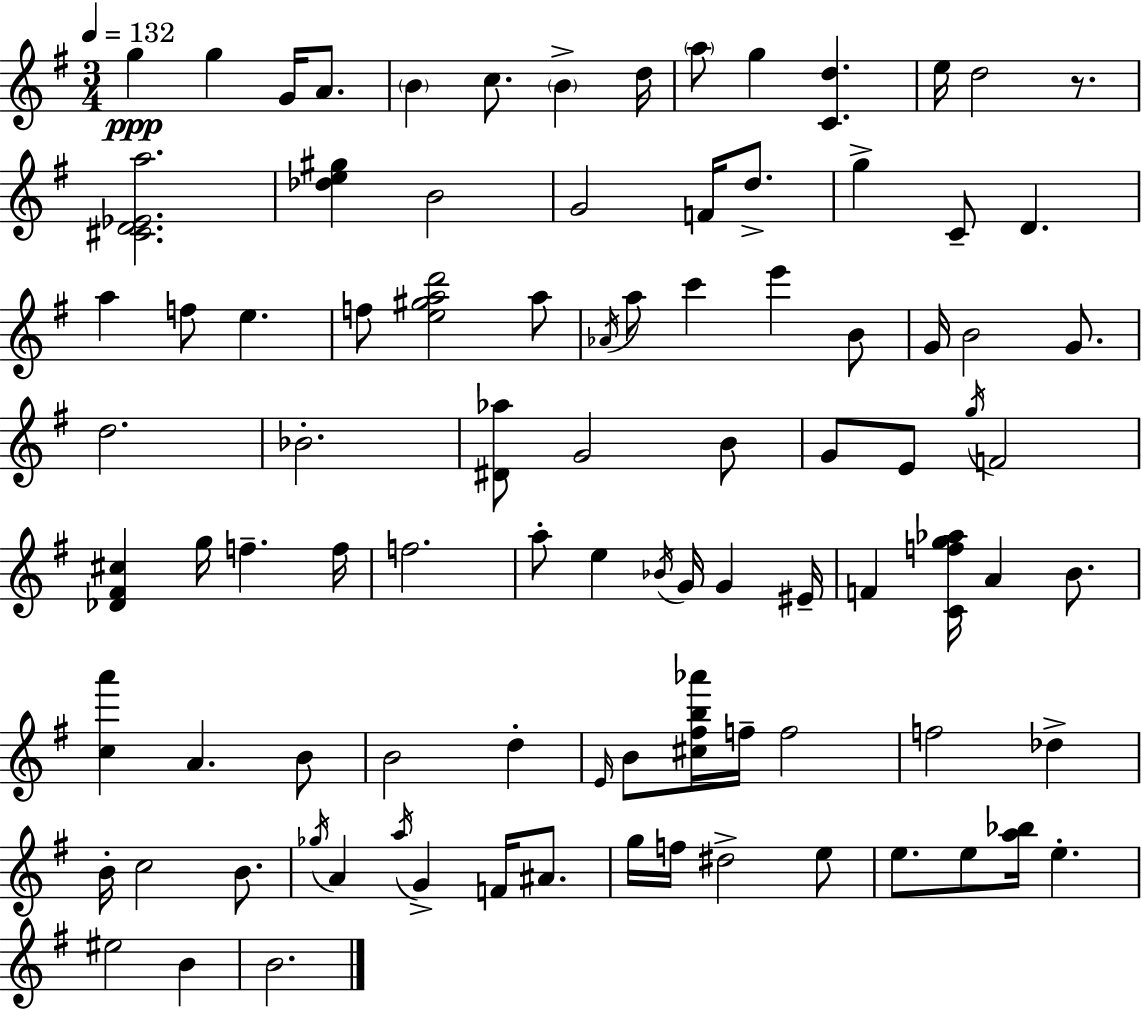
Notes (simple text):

G5/q G5/q G4/s A4/e. B4/q C5/e. B4/q D5/s A5/e G5/q [C4,D5]/q. E5/s D5/h R/e. [C#4,D4,Eb4,A5]/h. [Db5,E5,G#5]/q B4/h G4/h F4/s D5/e. G5/q C4/e D4/q. A5/q F5/e E5/q. F5/e [E5,G#5,A5,D6]/h A5/e {Ab4/s} A5/e C6/q E6/q B4/e G4/s B4/h G4/e. D5/h. Bb4/h. [D#4,Ab5]/e G4/h B4/e G4/e E4/e {G5/s} F4/h [Db4,F#4,C#5]/q G5/s F5/q. F5/s F5/h. A5/e E5/q {Bb4/s} G4/s G4/q E#4/s F4/q [C4,F5,G5,Ab5]/s A4/q B4/e. [C5,A6]/q A4/q. B4/e B4/h D5/q {E4/s} B4/e [C#5,F#5,B5,Ab6]/s F5/s F5/h F5/h Db5/q B4/s C5/h B4/e. {Gb5/s} A4/q {A5/s} G4/q F4/s A#4/e. G5/s F5/s D#5/h E5/e E5/e. E5/e [A5,Bb5]/s E5/q. E#5/h B4/q B4/h.